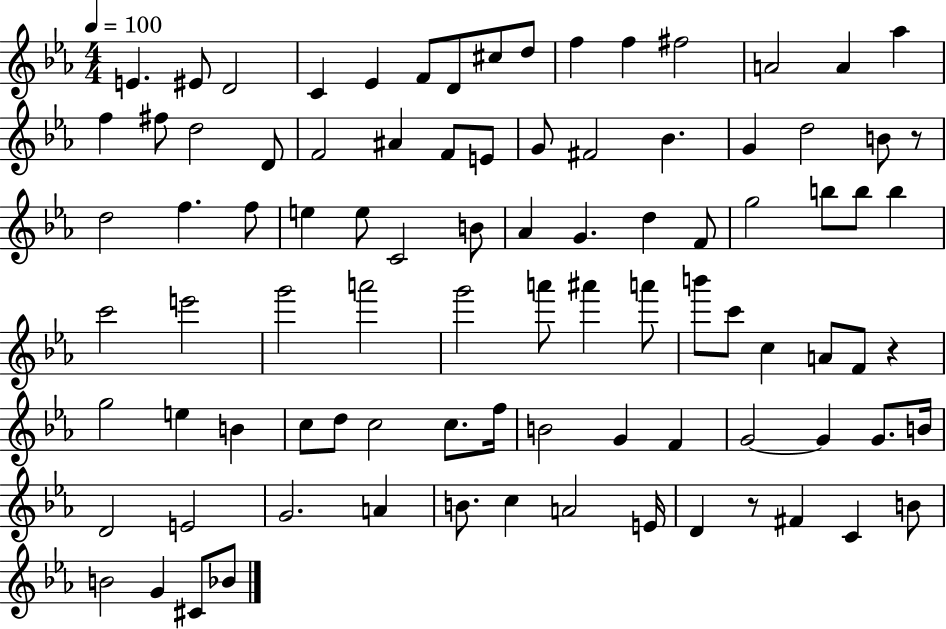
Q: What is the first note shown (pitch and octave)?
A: E4